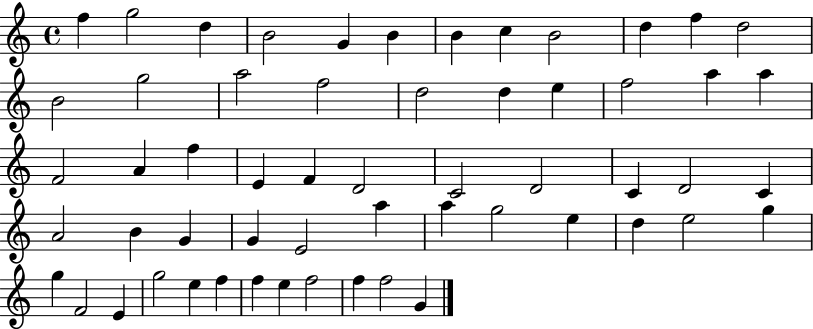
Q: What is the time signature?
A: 4/4